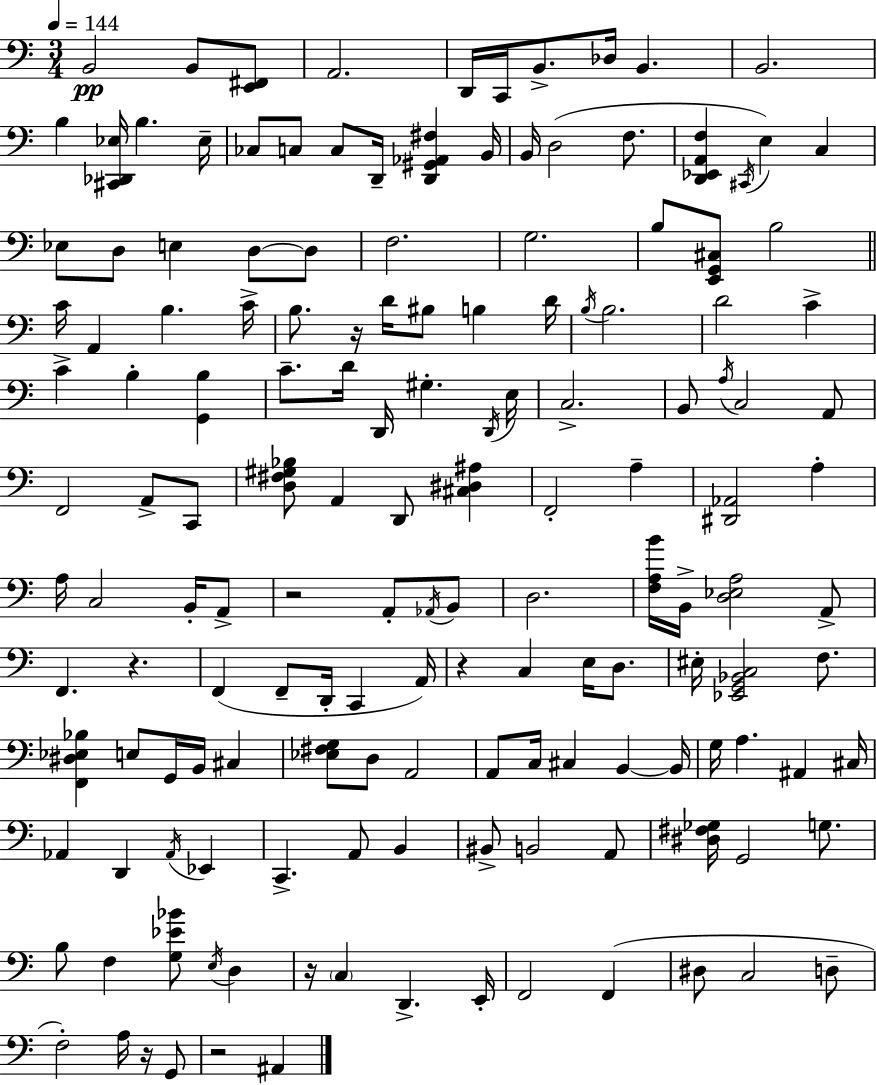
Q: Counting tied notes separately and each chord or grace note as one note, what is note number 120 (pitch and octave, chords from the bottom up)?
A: Eb2